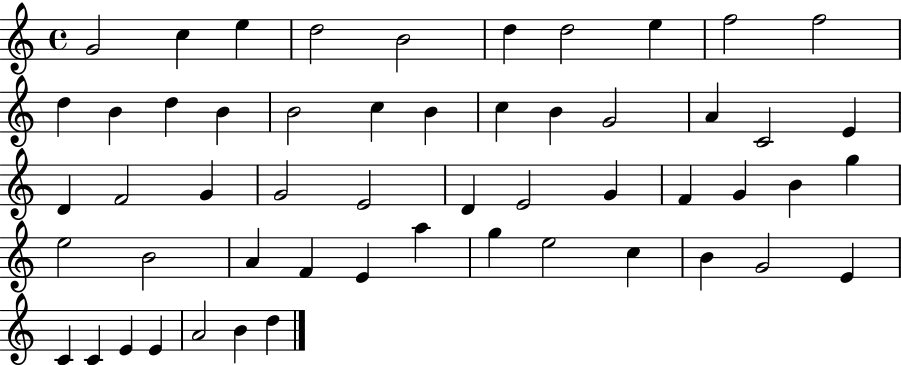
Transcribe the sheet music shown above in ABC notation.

X:1
T:
M:C
L:1/8
K:C
G4 c2 e2 | d4 B4 | d2 d4 e2 | f4 f4 |
d2 B2 d2 B2 | B4 c2 B2 | c2 B2 G4 | A2 C4 E2 |
D2 F4 G2 | G4 E4 | D2 E4 G2 | F2 G2 B2 g2 |
e4 B4 | A2 F2 E2 a2 | g2 e4 c2 | B2 G4 E2 |
C2 C2 E2 E2 | A4 B2 d2 |]